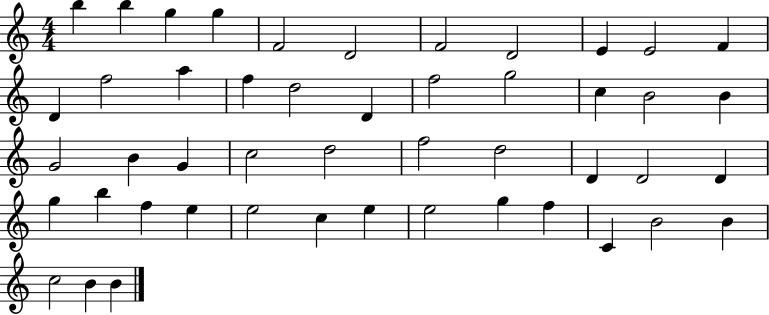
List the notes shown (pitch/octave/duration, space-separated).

B5/q B5/q G5/q G5/q F4/h D4/h F4/h D4/h E4/q E4/h F4/q D4/q F5/h A5/q F5/q D5/h D4/q F5/h G5/h C5/q B4/h B4/q G4/h B4/q G4/q C5/h D5/h F5/h D5/h D4/q D4/h D4/q G5/q B5/q F5/q E5/q E5/h C5/q E5/q E5/h G5/q F5/q C4/q B4/h B4/q C5/h B4/q B4/q